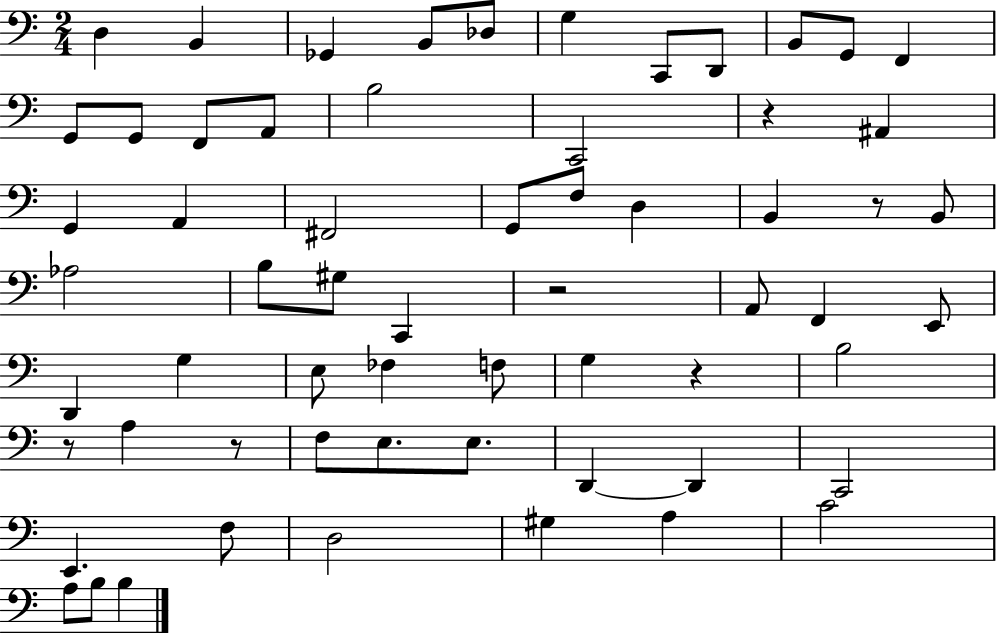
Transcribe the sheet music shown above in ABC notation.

X:1
T:
M:2/4
L:1/8
K:C clef=bass
D,2 B,,2 | _G,,2 B,, _D, | G,2 C,, D,, | B,, G,, F,,2 |
G,, G,, F,, A,, | B,4 | C,,4 | z2 ^A,,2 |
G,,2 A,,2 | ^F,,4 | G,, F, D,2 | B,,2 z B,, |
_A,4 | B, ^G, C,,2 | z4 | A,, F,,2 E,, |
D,,2 G,2 | E, _F,2 =F, | G,2 z2 | B,4 |
z A,2 z | F, E,3/2 E,3/2 | D,,2- D,,2 | C,,4 |
E,,3 F, | D,4 | ^G,2 A,2 | C4 |
A, B, B,2 |]